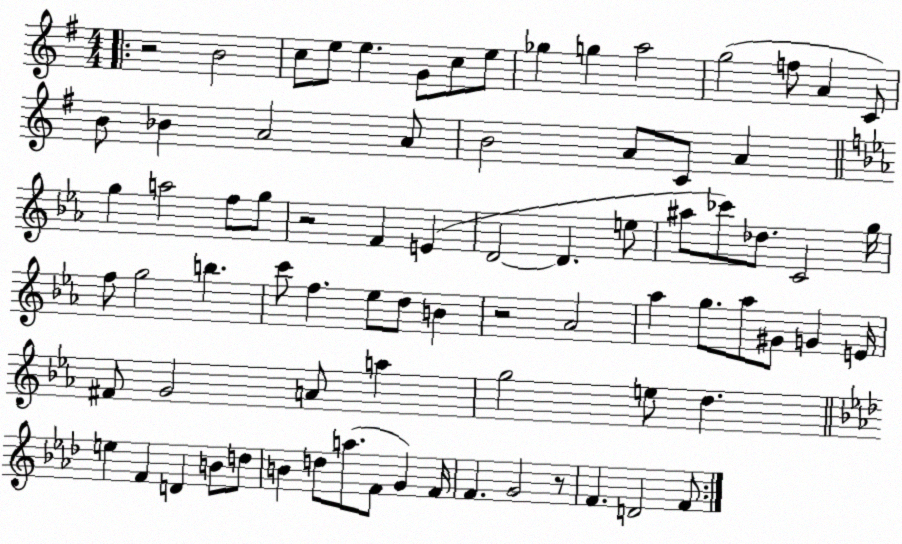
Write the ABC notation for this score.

X:1
T:
M:4/4
L:1/8
K:G
|: z4 B4 | c e e3 G c e | _g2 =g2 a4 | (g4 =f A2 C) |
B _B2 A4 A | B4 A C A2 ||
K:Cm
g2 =a4 f g | z4 F2 (=E2 | D4- D3 =e | ^a _c') _d3/2 =C4 g/2 |
f g4 =b3 | c' f3 e d =B2 | z4 A4 | a2 g3/2 a ^G =G2 =E/2 |
^F G4 =A =a2 | g4 =e d3 ||
K:Ab
=e2 F2 =D2 =B =d | =B2 =d (=a3/2 F G2) F/2 | F3 G4 z | F3 =D4 F :|